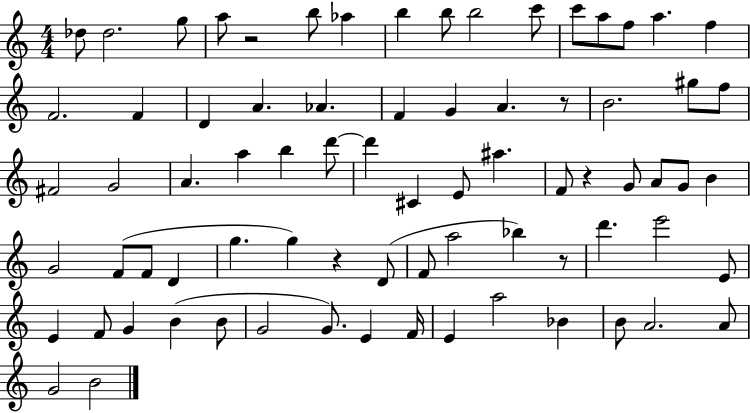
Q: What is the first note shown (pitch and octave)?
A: Db5